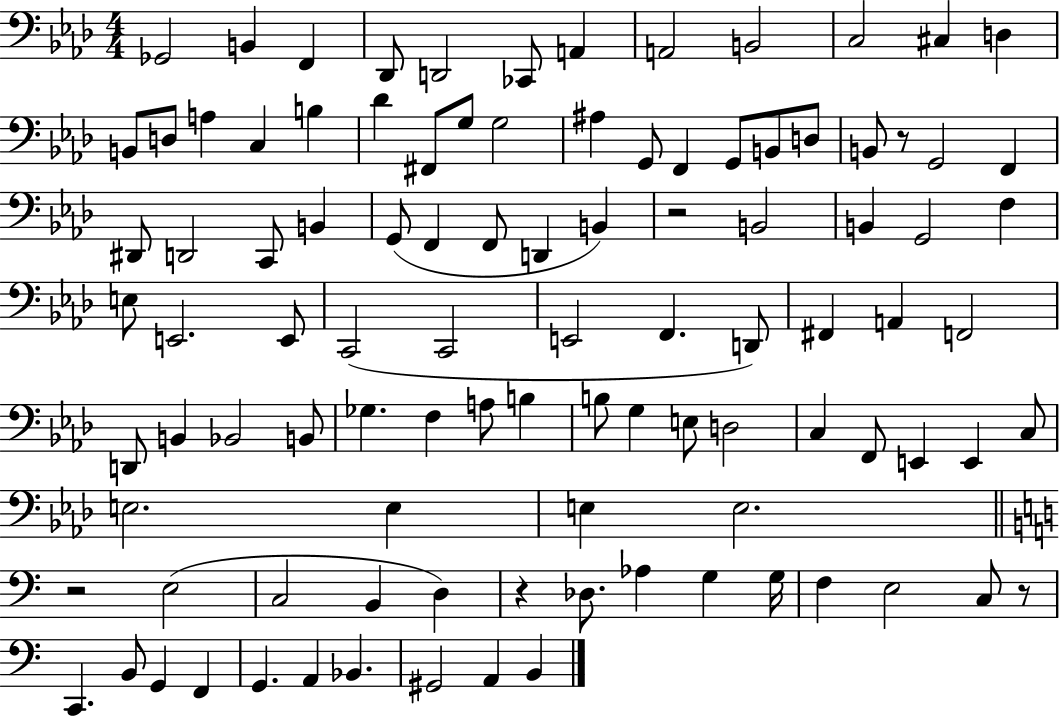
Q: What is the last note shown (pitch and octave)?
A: B2